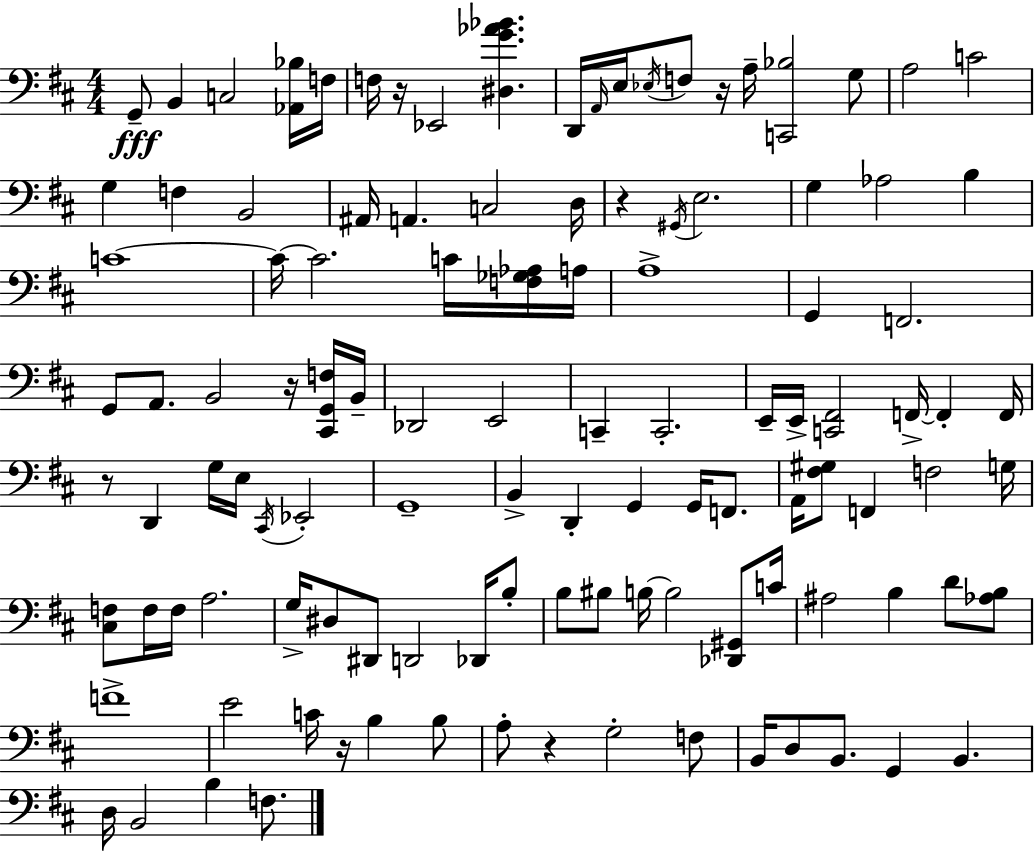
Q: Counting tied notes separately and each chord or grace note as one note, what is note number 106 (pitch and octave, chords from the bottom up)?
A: B3